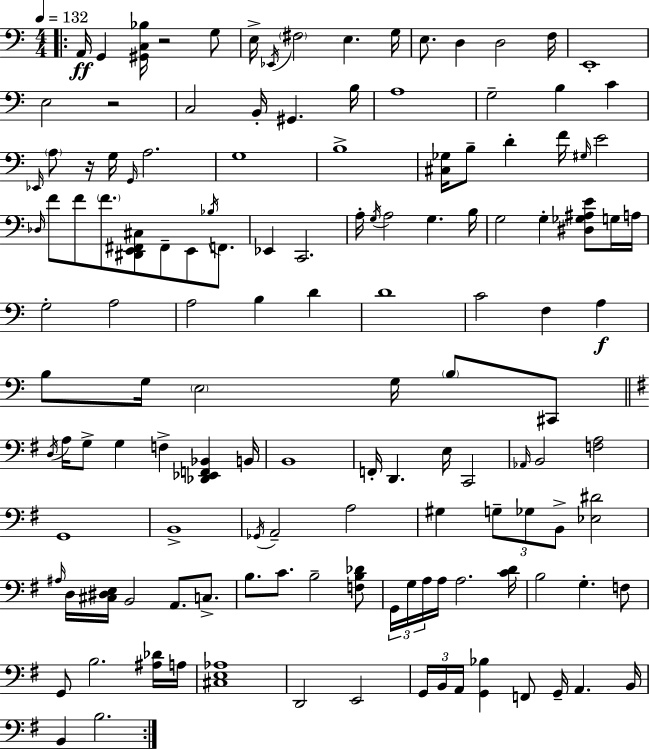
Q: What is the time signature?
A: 4/4